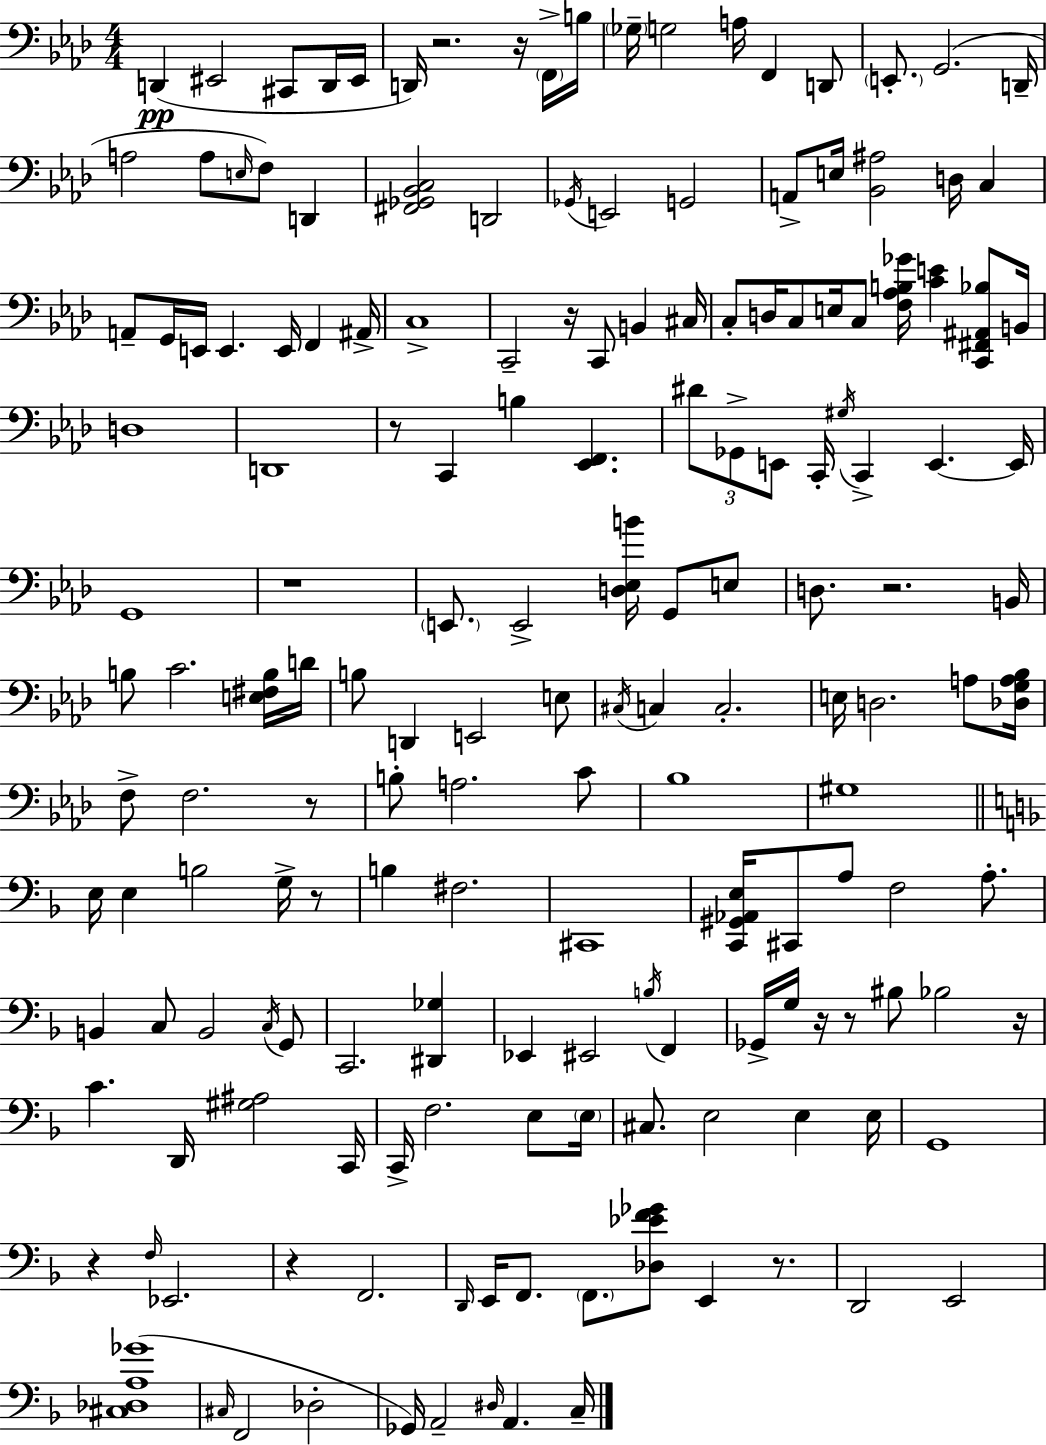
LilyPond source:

{
  \clef bass
  \numericTimeSignature
  \time 4/4
  \key f \minor
  d,4(\pp eis,2 cis,8 d,16 eis,16 | d,16) r2. r16 \parenthesize f,16-> b16 | \parenthesize ges16-- g2 a16 f,4 d,8 | \parenthesize e,8.-. g,2.( d,16-- | \break a2 a8 \grace { e16 }) f8 d,4 | <fis, ges, bes, c>2 d,2 | \acciaccatura { ges,16 } e,2 g,2 | a,8-> e16 <bes, ais>2 d16 c4 | \break a,8-- g,16 e,16 e,4. e,16 f,4 ais,16-> | c1-> | c,2-- r16 c,8 b,4 cis16 | c8-. d16 c8 e16 c8 <f aes b ges'>16 <c' e'>4 <c, fis, ais, bes>8 b,16 | \break d1 | d,1 | r8 c,4 b4 <ees, f,>4. | \tuplet 3/2 { dis'8 ges,8-> e,8 } c,16-. \acciaccatura { gis16 } c,4-> e,4.~ e,16 | \break g,1 | r1 | \parenthesize e,8. e,2-> <d ees b'>16 g,8 e8 | d8. r2. b,16 | \break b8 c'2. <e fis b>16 d'16 | b8 d,4 e,2 e8 | \acciaccatura { cis16 } c4 c2.-. | e16 d2. a8 <des g a bes>16 | \break f8-> f2. r8 | b8-. a2. c'8 | bes1 | gis1 | \break \bar "||" \break \key d \minor e16 e4 b2 g16-> r8 | b4 fis2. | cis,1 | <c, gis, aes, e>16 cis,8 a8 f2 a8.-. | \break b,4 c8 b,2 \acciaccatura { c16 } g,8 | c,2. <dis, ges>4 | ees,4 eis,2 \acciaccatura { b16 } f,4 | ges,16-> g16 r16 r8 bis8 bes2 r16 | \break c'4. d,16 <gis ais>2 c,16 | c,16-> f2. e8 \parenthesize e16 | cis8. e2 e4 e16 | g,1 | \break r4 \grace { f16 } ees,2. | r4 f,2. | \grace { d,16 } e,16 f,8. \parenthesize f,8. <des ees' f' ges'>8 e,4 r8. | d,2 e,2 | \break <cis des a ges'>1( | \grace { cis16 } f,2 des2-. | ges,16) a,2-- \grace { dis16 } a,4. c16-- | \bar "|."
}